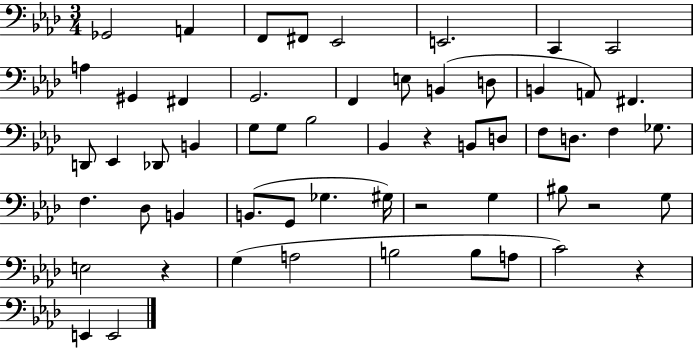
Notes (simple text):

Gb2/h A2/q F2/e F#2/e Eb2/h E2/h. C2/q C2/h A3/q G#2/q F#2/q G2/h. F2/q E3/e B2/q D3/e B2/q A2/e F#2/q. D2/e Eb2/q Db2/e B2/q G3/e G3/e Bb3/h Bb2/q R/q B2/e D3/e F3/e D3/e. F3/q Gb3/e. F3/q. Db3/e B2/q B2/e. G2/e Gb3/q. G#3/s R/h G3/q B#3/e R/h G3/e E3/h R/q G3/q A3/h B3/h B3/e A3/e C4/h R/q E2/q E2/h